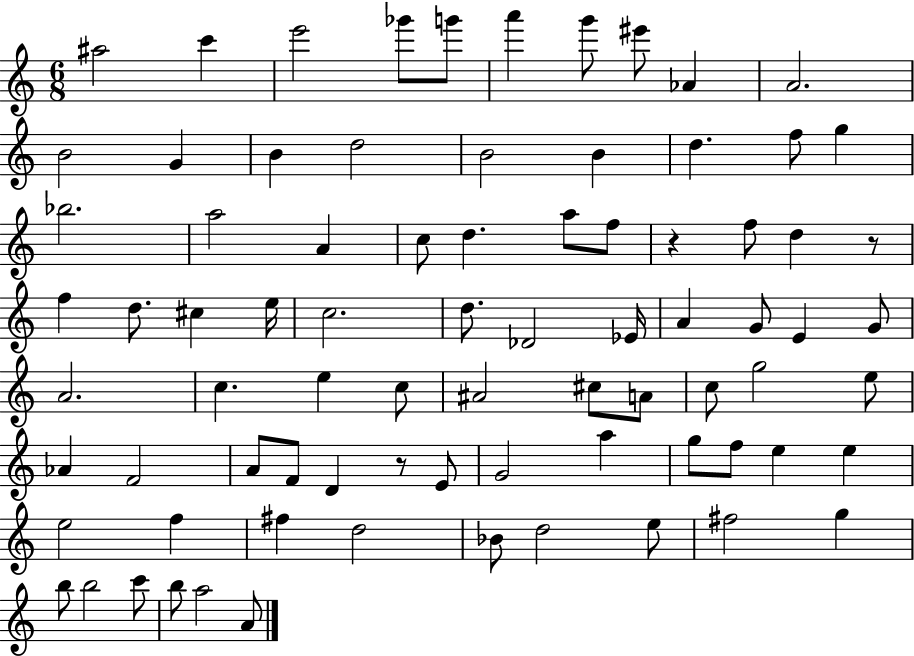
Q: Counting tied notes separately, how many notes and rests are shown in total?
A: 80